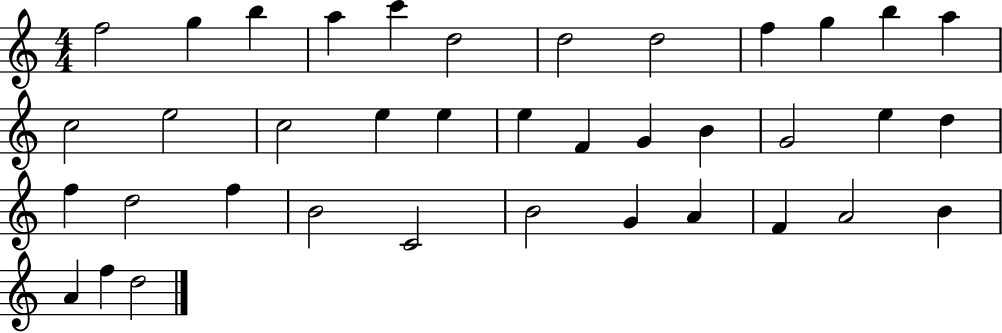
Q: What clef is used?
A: treble